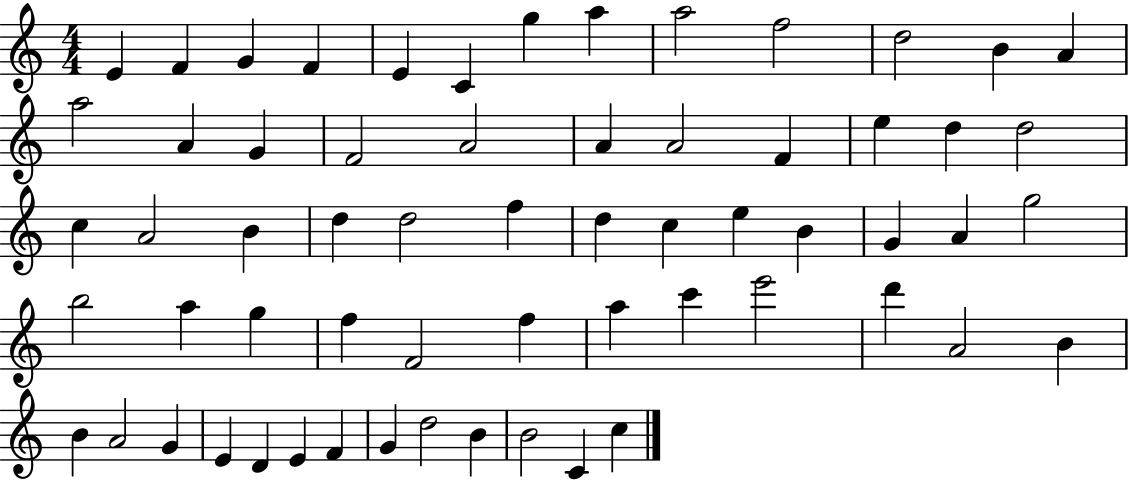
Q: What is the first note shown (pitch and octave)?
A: E4